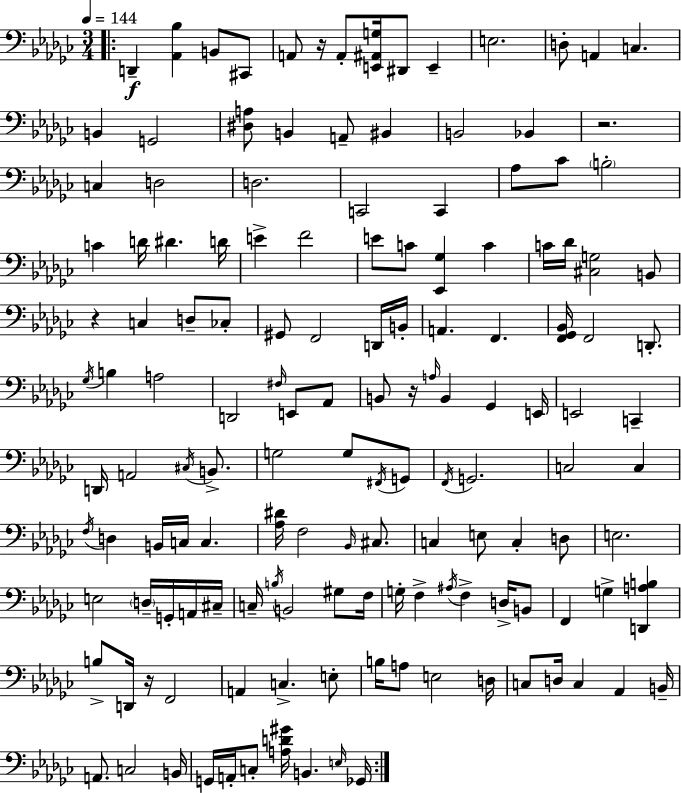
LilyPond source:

{
  \clef bass
  \numericTimeSignature
  \time 3/4
  \key ees \minor
  \tempo 4 = 144
  \repeat volta 2 { \bar ".|:" d,4--\f <aes, bes>4 b,8 cis,8 | a,8 r16 a,8-. <e, ais, g>16 dis,8 e,4-- | e2. | d8-. a,4 c4. | \break b,4 g,2 | <dis a>8 b,4 a,8-- bis,4 | b,2 bes,4 | r2. | \break c4 d2 | d2. | c,2 c,4 | aes8 ces'8 \parenthesize b2-. | \break c'4 d'16 dis'4. d'16 | e'4-> f'2 | e'8 c'8 <ees, ges>4 c'4 | c'16 des'16 <cis g>2 b,8 | \break r4 c4 d8-- ces8-. | gis,8 f,2 d,16 b,16-. | a,4. f,4. | <f, ges, bes,>16 f,2 d,8.-. | \break \acciaccatura { ges16 } b4 a2 | d,2 \grace { fis16 } e,8 aes,8 | b,8 r16 \grace { a16 } b,4 ges,4 e,16 | e,2 c,4-- | \break d,16 a,2 \acciaccatura { cis16 } b,8.-> | g2 g8 \acciaccatura { fis,16 } g,8 | \acciaccatura { f,16 } g,2. | c2 c4 | \break \acciaccatura { f16 } d4 b,16 c16 c4. | <aes dis'>16 f2 \grace { bes,16 } cis8. | c4 e8 c4-. d8 | e2. | \break e2 \parenthesize d16-- g,16-. a,16 cis16-- | c16-- \acciaccatura { b16 } b,2 gis8 f16 | g16-. f4-> \acciaccatura { ais16 } f4-> d16-> b,8 | f,4 g4-> <d, a b>4 | \break b8-> d,16 r16 f,2 | a,4 c4.-> e8-. | b16 a8 e2 d16 | c8 d16 c4 aes,4 b,16-- | \break a,8. c2 b,16 | g,16 a,16-. c8-. <a d' gis'>16 b,4. \grace { e16 } ges,16 | }
}